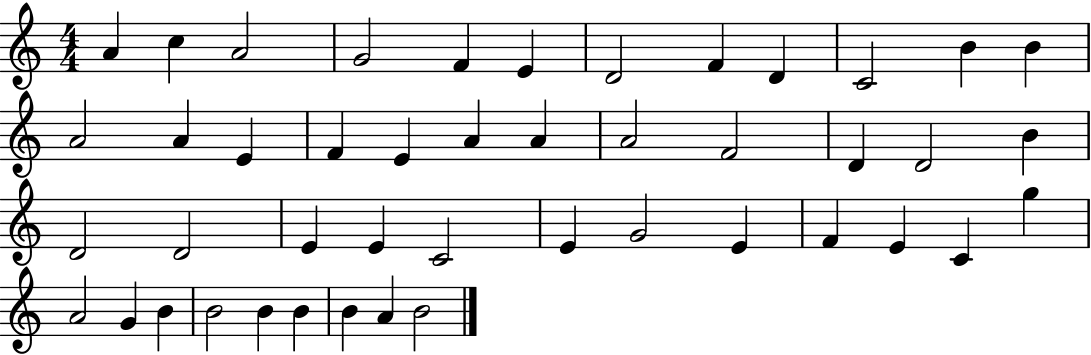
X:1
T:
M:4/4
L:1/8
K:C
A2 c2 A4 | G4 F2 E2 | D4 F2 D2 | C4 B2 B2 |
A4 A2 E2 | F2 E2 A2 A2 | A4 F4 | D2 D4 B2 |
D4 D4 | E2 E2 C4 | E2 G4 E2 | F2 E2 C2 g2 |
A4 G2 B2 | B4 B2 B2 | B2 A2 B4 |]